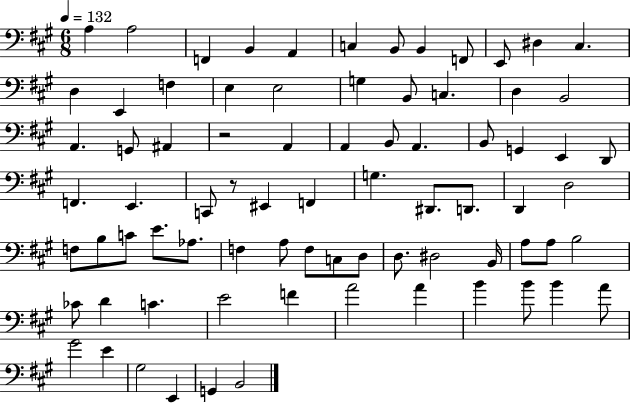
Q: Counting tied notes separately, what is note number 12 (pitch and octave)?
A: C#3